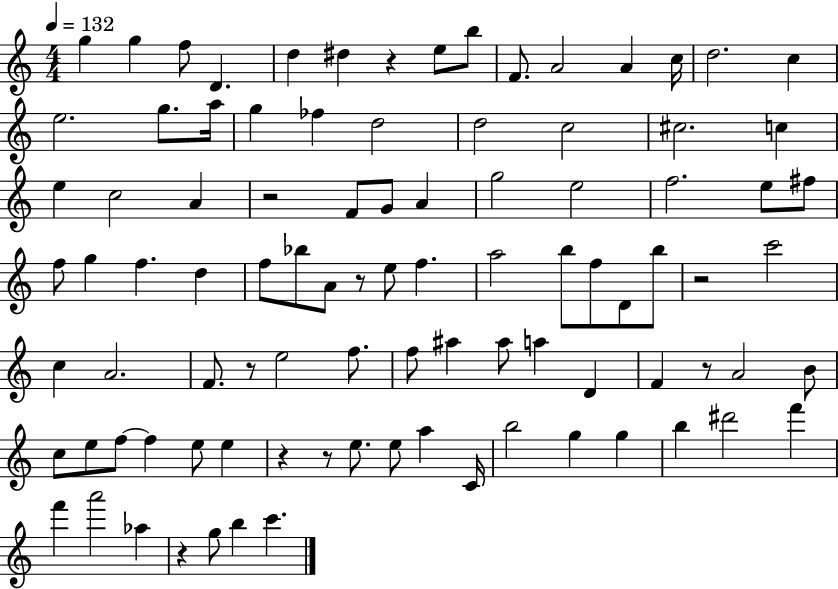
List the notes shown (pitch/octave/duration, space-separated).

G5/q G5/q F5/e D4/q. D5/q D#5/q R/q E5/e B5/e F4/e. A4/h A4/q C5/s D5/h. C5/q E5/h. G5/e. A5/s G5/q Fb5/q D5/h D5/h C5/h C#5/h. C5/q E5/q C5/h A4/q R/h F4/e G4/e A4/q G5/h E5/h F5/h. E5/e F#5/e F5/e G5/q F5/q. D5/q F5/e Bb5/e A4/e R/e E5/e F5/q. A5/h B5/e F5/e D4/e B5/e R/h C6/h C5/q A4/h. F4/e. R/e E5/h F5/e. F5/e A#5/q A#5/e A5/q D4/q F4/q R/e A4/h B4/e C5/e E5/e F5/e F5/q E5/e E5/q R/q R/e E5/e. E5/e A5/q C4/s B5/h G5/q G5/q B5/q D#6/h F6/q F6/q A6/h Ab5/q R/q G5/e B5/q C6/q.